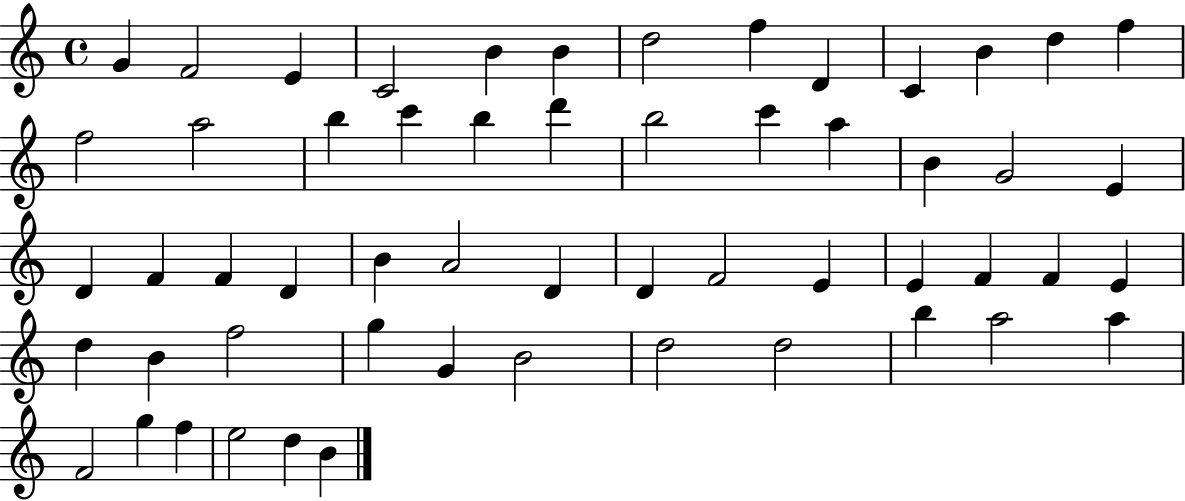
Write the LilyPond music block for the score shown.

{
  \clef treble
  \time 4/4
  \defaultTimeSignature
  \key c \major
  g'4 f'2 e'4 | c'2 b'4 b'4 | d''2 f''4 d'4 | c'4 b'4 d''4 f''4 | \break f''2 a''2 | b''4 c'''4 b''4 d'''4 | b''2 c'''4 a''4 | b'4 g'2 e'4 | \break d'4 f'4 f'4 d'4 | b'4 a'2 d'4 | d'4 f'2 e'4 | e'4 f'4 f'4 e'4 | \break d''4 b'4 f''2 | g''4 g'4 b'2 | d''2 d''2 | b''4 a''2 a''4 | \break f'2 g''4 f''4 | e''2 d''4 b'4 | \bar "|."
}